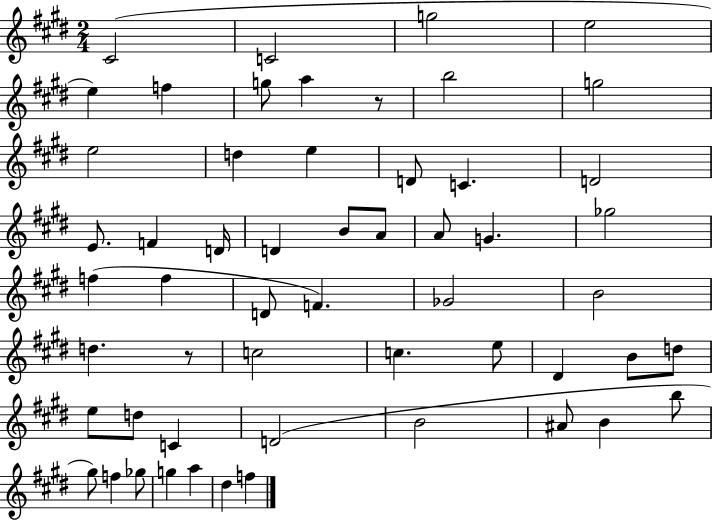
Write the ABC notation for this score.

X:1
T:
M:2/4
L:1/8
K:E
(C4 | =C4 | =g4 | e4 |
e2) =f2 | =g a2 z | b4 | =g4 |
e4 | =d2 e2 | =D =C3 | =D4 |
E3/2 =F2 =D/2 | =D2 B A | A =G3 | _g4 |
(=f2 =f2 | =D =F3) | _G4 | B4 |
=d3 z | =c4 | =c3 e | D2 B =d |
e =d =C2 | (=D4 | B4 | ^A B2 b |
g) =f2 _g | =g2 a2 | d2 =f2 |]